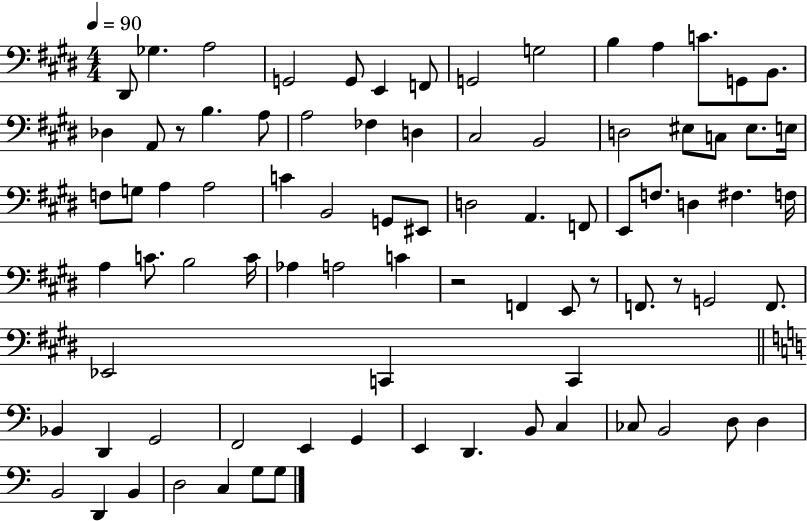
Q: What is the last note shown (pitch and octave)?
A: G3